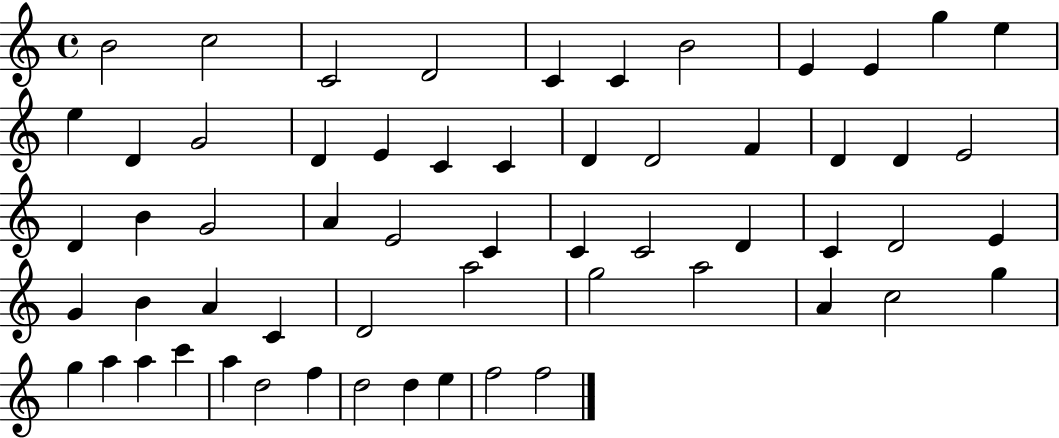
B4/h C5/h C4/h D4/h C4/q C4/q B4/h E4/q E4/q G5/q E5/q E5/q D4/q G4/h D4/q E4/q C4/q C4/q D4/q D4/h F4/q D4/q D4/q E4/h D4/q B4/q G4/h A4/q E4/h C4/q C4/q C4/h D4/q C4/q D4/h E4/q G4/q B4/q A4/q C4/q D4/h A5/h G5/h A5/h A4/q C5/h G5/q G5/q A5/q A5/q C6/q A5/q D5/h F5/q D5/h D5/q E5/q F5/h F5/h